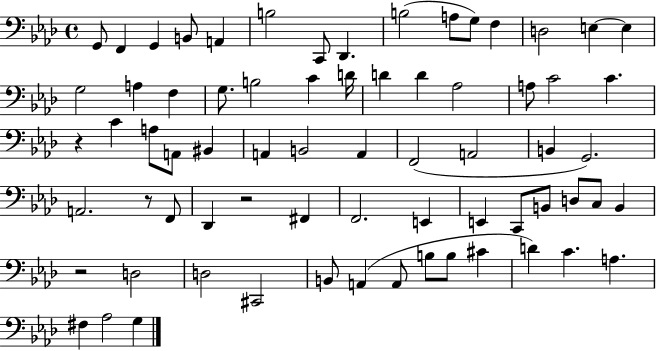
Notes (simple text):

G2/e F2/q G2/q B2/e A2/q B3/h C2/e Db2/q. B3/h A3/e G3/e F3/q D3/h E3/q E3/q G3/h A3/q F3/q G3/e. B3/h C4/q D4/s D4/q D4/q Ab3/h A3/e C4/h C4/q. R/q C4/q A3/e A2/e B#2/q A2/q B2/h A2/q F2/h A2/h B2/q G2/h. A2/h. R/e F2/e Db2/q R/h F#2/q F2/h. E2/q E2/q C2/e B2/e D3/e C3/e B2/q R/h D3/h D3/h C#2/h B2/e A2/q A2/e B3/e B3/e C#4/q D4/q C4/q. A3/q. F#3/q Ab3/h G3/q